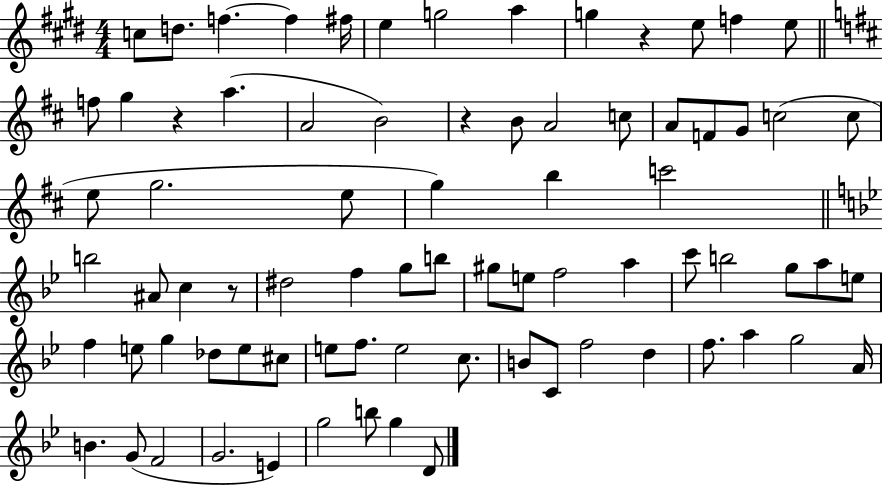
C5/e D5/e. F5/q. F5/q F#5/s E5/q G5/h A5/q G5/q R/q E5/e F5/q E5/e F5/e G5/q R/q A5/q. A4/h B4/h R/q B4/e A4/h C5/e A4/e F4/e G4/e C5/h C5/e E5/e G5/h. E5/e G5/q B5/q C6/h B5/h A#4/e C5/q R/e D#5/h F5/q G5/e B5/e G#5/e E5/e F5/h A5/q C6/e B5/h G5/e A5/e E5/e F5/q E5/e G5/q Db5/e E5/e C#5/e E5/e F5/e. E5/h C5/e. B4/e C4/e F5/h D5/q F5/e. A5/q G5/h A4/s B4/q. G4/e F4/h G4/h. E4/q G5/h B5/e G5/q D4/e